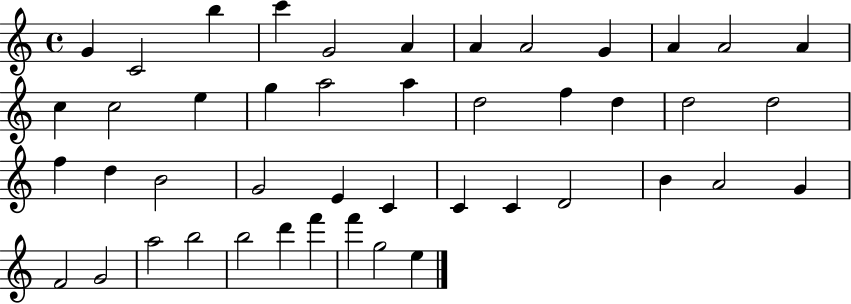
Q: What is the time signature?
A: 4/4